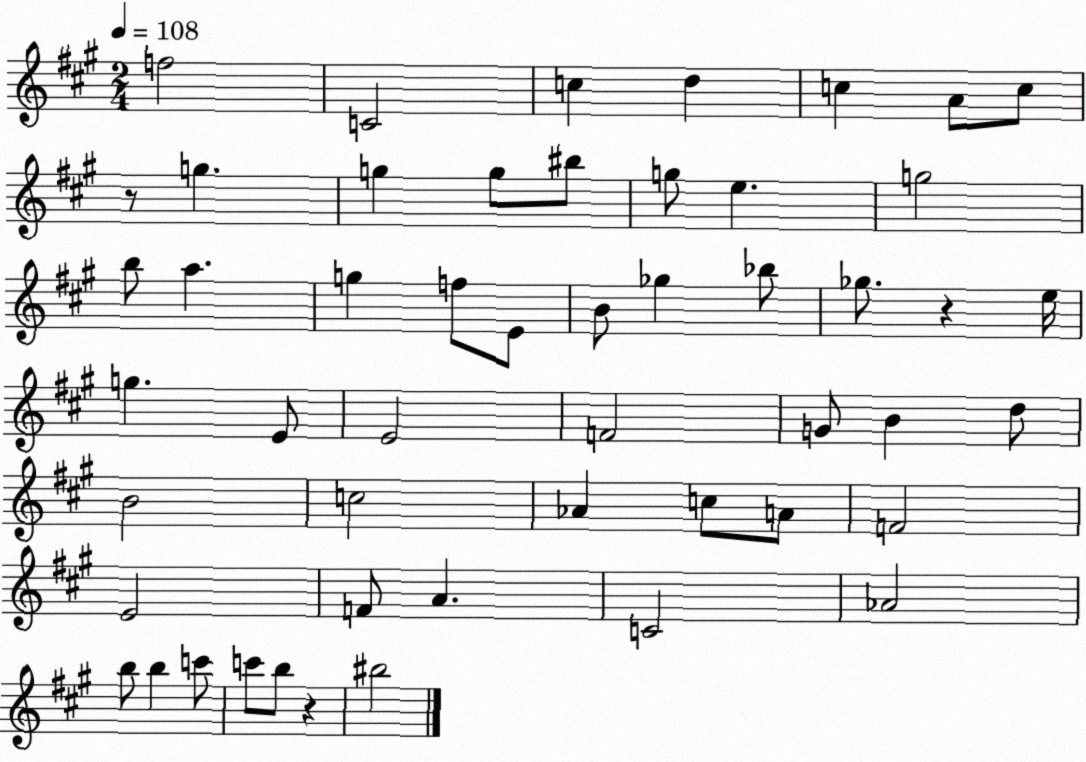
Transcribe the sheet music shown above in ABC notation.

X:1
T:
M:2/4
L:1/8
Q:1/4=108
K:A
=f4 | =C4 | =c2 d2 | =c2 A =c |
z =g3 | =g2 =g ^b | =g e3 | =g4 |
b a3 | =g2 =f E | B _g2 _b | _g3/2 z2 e/2 |
=g3 E | E4 | =F4 | =G B2 d |
B4 | =c4 | _A2 =c =A | =F4 |
E4 | =F A3 | =C4 | _A4 |
b b2 =c' | =c' b z2 | ^b4 |]